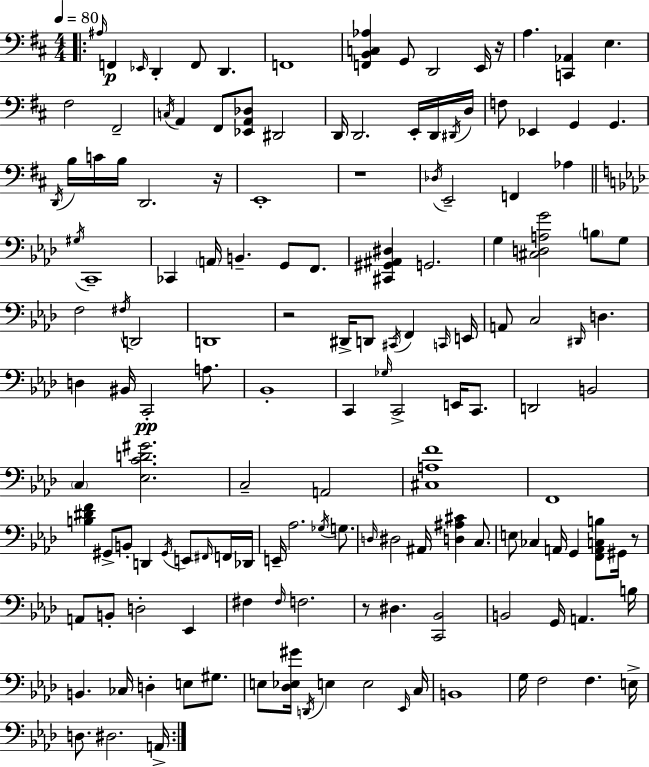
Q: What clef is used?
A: bass